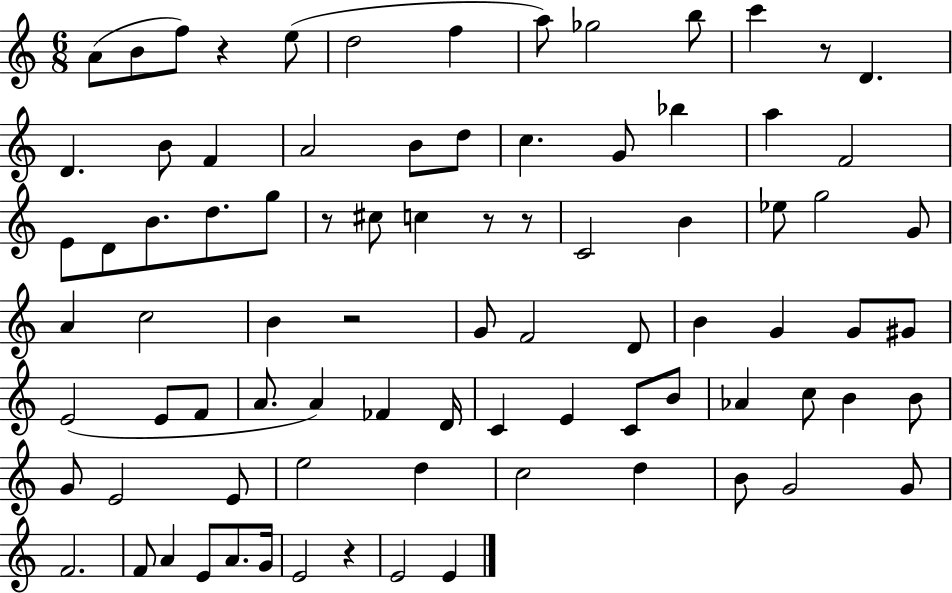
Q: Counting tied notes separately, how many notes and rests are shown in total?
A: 85